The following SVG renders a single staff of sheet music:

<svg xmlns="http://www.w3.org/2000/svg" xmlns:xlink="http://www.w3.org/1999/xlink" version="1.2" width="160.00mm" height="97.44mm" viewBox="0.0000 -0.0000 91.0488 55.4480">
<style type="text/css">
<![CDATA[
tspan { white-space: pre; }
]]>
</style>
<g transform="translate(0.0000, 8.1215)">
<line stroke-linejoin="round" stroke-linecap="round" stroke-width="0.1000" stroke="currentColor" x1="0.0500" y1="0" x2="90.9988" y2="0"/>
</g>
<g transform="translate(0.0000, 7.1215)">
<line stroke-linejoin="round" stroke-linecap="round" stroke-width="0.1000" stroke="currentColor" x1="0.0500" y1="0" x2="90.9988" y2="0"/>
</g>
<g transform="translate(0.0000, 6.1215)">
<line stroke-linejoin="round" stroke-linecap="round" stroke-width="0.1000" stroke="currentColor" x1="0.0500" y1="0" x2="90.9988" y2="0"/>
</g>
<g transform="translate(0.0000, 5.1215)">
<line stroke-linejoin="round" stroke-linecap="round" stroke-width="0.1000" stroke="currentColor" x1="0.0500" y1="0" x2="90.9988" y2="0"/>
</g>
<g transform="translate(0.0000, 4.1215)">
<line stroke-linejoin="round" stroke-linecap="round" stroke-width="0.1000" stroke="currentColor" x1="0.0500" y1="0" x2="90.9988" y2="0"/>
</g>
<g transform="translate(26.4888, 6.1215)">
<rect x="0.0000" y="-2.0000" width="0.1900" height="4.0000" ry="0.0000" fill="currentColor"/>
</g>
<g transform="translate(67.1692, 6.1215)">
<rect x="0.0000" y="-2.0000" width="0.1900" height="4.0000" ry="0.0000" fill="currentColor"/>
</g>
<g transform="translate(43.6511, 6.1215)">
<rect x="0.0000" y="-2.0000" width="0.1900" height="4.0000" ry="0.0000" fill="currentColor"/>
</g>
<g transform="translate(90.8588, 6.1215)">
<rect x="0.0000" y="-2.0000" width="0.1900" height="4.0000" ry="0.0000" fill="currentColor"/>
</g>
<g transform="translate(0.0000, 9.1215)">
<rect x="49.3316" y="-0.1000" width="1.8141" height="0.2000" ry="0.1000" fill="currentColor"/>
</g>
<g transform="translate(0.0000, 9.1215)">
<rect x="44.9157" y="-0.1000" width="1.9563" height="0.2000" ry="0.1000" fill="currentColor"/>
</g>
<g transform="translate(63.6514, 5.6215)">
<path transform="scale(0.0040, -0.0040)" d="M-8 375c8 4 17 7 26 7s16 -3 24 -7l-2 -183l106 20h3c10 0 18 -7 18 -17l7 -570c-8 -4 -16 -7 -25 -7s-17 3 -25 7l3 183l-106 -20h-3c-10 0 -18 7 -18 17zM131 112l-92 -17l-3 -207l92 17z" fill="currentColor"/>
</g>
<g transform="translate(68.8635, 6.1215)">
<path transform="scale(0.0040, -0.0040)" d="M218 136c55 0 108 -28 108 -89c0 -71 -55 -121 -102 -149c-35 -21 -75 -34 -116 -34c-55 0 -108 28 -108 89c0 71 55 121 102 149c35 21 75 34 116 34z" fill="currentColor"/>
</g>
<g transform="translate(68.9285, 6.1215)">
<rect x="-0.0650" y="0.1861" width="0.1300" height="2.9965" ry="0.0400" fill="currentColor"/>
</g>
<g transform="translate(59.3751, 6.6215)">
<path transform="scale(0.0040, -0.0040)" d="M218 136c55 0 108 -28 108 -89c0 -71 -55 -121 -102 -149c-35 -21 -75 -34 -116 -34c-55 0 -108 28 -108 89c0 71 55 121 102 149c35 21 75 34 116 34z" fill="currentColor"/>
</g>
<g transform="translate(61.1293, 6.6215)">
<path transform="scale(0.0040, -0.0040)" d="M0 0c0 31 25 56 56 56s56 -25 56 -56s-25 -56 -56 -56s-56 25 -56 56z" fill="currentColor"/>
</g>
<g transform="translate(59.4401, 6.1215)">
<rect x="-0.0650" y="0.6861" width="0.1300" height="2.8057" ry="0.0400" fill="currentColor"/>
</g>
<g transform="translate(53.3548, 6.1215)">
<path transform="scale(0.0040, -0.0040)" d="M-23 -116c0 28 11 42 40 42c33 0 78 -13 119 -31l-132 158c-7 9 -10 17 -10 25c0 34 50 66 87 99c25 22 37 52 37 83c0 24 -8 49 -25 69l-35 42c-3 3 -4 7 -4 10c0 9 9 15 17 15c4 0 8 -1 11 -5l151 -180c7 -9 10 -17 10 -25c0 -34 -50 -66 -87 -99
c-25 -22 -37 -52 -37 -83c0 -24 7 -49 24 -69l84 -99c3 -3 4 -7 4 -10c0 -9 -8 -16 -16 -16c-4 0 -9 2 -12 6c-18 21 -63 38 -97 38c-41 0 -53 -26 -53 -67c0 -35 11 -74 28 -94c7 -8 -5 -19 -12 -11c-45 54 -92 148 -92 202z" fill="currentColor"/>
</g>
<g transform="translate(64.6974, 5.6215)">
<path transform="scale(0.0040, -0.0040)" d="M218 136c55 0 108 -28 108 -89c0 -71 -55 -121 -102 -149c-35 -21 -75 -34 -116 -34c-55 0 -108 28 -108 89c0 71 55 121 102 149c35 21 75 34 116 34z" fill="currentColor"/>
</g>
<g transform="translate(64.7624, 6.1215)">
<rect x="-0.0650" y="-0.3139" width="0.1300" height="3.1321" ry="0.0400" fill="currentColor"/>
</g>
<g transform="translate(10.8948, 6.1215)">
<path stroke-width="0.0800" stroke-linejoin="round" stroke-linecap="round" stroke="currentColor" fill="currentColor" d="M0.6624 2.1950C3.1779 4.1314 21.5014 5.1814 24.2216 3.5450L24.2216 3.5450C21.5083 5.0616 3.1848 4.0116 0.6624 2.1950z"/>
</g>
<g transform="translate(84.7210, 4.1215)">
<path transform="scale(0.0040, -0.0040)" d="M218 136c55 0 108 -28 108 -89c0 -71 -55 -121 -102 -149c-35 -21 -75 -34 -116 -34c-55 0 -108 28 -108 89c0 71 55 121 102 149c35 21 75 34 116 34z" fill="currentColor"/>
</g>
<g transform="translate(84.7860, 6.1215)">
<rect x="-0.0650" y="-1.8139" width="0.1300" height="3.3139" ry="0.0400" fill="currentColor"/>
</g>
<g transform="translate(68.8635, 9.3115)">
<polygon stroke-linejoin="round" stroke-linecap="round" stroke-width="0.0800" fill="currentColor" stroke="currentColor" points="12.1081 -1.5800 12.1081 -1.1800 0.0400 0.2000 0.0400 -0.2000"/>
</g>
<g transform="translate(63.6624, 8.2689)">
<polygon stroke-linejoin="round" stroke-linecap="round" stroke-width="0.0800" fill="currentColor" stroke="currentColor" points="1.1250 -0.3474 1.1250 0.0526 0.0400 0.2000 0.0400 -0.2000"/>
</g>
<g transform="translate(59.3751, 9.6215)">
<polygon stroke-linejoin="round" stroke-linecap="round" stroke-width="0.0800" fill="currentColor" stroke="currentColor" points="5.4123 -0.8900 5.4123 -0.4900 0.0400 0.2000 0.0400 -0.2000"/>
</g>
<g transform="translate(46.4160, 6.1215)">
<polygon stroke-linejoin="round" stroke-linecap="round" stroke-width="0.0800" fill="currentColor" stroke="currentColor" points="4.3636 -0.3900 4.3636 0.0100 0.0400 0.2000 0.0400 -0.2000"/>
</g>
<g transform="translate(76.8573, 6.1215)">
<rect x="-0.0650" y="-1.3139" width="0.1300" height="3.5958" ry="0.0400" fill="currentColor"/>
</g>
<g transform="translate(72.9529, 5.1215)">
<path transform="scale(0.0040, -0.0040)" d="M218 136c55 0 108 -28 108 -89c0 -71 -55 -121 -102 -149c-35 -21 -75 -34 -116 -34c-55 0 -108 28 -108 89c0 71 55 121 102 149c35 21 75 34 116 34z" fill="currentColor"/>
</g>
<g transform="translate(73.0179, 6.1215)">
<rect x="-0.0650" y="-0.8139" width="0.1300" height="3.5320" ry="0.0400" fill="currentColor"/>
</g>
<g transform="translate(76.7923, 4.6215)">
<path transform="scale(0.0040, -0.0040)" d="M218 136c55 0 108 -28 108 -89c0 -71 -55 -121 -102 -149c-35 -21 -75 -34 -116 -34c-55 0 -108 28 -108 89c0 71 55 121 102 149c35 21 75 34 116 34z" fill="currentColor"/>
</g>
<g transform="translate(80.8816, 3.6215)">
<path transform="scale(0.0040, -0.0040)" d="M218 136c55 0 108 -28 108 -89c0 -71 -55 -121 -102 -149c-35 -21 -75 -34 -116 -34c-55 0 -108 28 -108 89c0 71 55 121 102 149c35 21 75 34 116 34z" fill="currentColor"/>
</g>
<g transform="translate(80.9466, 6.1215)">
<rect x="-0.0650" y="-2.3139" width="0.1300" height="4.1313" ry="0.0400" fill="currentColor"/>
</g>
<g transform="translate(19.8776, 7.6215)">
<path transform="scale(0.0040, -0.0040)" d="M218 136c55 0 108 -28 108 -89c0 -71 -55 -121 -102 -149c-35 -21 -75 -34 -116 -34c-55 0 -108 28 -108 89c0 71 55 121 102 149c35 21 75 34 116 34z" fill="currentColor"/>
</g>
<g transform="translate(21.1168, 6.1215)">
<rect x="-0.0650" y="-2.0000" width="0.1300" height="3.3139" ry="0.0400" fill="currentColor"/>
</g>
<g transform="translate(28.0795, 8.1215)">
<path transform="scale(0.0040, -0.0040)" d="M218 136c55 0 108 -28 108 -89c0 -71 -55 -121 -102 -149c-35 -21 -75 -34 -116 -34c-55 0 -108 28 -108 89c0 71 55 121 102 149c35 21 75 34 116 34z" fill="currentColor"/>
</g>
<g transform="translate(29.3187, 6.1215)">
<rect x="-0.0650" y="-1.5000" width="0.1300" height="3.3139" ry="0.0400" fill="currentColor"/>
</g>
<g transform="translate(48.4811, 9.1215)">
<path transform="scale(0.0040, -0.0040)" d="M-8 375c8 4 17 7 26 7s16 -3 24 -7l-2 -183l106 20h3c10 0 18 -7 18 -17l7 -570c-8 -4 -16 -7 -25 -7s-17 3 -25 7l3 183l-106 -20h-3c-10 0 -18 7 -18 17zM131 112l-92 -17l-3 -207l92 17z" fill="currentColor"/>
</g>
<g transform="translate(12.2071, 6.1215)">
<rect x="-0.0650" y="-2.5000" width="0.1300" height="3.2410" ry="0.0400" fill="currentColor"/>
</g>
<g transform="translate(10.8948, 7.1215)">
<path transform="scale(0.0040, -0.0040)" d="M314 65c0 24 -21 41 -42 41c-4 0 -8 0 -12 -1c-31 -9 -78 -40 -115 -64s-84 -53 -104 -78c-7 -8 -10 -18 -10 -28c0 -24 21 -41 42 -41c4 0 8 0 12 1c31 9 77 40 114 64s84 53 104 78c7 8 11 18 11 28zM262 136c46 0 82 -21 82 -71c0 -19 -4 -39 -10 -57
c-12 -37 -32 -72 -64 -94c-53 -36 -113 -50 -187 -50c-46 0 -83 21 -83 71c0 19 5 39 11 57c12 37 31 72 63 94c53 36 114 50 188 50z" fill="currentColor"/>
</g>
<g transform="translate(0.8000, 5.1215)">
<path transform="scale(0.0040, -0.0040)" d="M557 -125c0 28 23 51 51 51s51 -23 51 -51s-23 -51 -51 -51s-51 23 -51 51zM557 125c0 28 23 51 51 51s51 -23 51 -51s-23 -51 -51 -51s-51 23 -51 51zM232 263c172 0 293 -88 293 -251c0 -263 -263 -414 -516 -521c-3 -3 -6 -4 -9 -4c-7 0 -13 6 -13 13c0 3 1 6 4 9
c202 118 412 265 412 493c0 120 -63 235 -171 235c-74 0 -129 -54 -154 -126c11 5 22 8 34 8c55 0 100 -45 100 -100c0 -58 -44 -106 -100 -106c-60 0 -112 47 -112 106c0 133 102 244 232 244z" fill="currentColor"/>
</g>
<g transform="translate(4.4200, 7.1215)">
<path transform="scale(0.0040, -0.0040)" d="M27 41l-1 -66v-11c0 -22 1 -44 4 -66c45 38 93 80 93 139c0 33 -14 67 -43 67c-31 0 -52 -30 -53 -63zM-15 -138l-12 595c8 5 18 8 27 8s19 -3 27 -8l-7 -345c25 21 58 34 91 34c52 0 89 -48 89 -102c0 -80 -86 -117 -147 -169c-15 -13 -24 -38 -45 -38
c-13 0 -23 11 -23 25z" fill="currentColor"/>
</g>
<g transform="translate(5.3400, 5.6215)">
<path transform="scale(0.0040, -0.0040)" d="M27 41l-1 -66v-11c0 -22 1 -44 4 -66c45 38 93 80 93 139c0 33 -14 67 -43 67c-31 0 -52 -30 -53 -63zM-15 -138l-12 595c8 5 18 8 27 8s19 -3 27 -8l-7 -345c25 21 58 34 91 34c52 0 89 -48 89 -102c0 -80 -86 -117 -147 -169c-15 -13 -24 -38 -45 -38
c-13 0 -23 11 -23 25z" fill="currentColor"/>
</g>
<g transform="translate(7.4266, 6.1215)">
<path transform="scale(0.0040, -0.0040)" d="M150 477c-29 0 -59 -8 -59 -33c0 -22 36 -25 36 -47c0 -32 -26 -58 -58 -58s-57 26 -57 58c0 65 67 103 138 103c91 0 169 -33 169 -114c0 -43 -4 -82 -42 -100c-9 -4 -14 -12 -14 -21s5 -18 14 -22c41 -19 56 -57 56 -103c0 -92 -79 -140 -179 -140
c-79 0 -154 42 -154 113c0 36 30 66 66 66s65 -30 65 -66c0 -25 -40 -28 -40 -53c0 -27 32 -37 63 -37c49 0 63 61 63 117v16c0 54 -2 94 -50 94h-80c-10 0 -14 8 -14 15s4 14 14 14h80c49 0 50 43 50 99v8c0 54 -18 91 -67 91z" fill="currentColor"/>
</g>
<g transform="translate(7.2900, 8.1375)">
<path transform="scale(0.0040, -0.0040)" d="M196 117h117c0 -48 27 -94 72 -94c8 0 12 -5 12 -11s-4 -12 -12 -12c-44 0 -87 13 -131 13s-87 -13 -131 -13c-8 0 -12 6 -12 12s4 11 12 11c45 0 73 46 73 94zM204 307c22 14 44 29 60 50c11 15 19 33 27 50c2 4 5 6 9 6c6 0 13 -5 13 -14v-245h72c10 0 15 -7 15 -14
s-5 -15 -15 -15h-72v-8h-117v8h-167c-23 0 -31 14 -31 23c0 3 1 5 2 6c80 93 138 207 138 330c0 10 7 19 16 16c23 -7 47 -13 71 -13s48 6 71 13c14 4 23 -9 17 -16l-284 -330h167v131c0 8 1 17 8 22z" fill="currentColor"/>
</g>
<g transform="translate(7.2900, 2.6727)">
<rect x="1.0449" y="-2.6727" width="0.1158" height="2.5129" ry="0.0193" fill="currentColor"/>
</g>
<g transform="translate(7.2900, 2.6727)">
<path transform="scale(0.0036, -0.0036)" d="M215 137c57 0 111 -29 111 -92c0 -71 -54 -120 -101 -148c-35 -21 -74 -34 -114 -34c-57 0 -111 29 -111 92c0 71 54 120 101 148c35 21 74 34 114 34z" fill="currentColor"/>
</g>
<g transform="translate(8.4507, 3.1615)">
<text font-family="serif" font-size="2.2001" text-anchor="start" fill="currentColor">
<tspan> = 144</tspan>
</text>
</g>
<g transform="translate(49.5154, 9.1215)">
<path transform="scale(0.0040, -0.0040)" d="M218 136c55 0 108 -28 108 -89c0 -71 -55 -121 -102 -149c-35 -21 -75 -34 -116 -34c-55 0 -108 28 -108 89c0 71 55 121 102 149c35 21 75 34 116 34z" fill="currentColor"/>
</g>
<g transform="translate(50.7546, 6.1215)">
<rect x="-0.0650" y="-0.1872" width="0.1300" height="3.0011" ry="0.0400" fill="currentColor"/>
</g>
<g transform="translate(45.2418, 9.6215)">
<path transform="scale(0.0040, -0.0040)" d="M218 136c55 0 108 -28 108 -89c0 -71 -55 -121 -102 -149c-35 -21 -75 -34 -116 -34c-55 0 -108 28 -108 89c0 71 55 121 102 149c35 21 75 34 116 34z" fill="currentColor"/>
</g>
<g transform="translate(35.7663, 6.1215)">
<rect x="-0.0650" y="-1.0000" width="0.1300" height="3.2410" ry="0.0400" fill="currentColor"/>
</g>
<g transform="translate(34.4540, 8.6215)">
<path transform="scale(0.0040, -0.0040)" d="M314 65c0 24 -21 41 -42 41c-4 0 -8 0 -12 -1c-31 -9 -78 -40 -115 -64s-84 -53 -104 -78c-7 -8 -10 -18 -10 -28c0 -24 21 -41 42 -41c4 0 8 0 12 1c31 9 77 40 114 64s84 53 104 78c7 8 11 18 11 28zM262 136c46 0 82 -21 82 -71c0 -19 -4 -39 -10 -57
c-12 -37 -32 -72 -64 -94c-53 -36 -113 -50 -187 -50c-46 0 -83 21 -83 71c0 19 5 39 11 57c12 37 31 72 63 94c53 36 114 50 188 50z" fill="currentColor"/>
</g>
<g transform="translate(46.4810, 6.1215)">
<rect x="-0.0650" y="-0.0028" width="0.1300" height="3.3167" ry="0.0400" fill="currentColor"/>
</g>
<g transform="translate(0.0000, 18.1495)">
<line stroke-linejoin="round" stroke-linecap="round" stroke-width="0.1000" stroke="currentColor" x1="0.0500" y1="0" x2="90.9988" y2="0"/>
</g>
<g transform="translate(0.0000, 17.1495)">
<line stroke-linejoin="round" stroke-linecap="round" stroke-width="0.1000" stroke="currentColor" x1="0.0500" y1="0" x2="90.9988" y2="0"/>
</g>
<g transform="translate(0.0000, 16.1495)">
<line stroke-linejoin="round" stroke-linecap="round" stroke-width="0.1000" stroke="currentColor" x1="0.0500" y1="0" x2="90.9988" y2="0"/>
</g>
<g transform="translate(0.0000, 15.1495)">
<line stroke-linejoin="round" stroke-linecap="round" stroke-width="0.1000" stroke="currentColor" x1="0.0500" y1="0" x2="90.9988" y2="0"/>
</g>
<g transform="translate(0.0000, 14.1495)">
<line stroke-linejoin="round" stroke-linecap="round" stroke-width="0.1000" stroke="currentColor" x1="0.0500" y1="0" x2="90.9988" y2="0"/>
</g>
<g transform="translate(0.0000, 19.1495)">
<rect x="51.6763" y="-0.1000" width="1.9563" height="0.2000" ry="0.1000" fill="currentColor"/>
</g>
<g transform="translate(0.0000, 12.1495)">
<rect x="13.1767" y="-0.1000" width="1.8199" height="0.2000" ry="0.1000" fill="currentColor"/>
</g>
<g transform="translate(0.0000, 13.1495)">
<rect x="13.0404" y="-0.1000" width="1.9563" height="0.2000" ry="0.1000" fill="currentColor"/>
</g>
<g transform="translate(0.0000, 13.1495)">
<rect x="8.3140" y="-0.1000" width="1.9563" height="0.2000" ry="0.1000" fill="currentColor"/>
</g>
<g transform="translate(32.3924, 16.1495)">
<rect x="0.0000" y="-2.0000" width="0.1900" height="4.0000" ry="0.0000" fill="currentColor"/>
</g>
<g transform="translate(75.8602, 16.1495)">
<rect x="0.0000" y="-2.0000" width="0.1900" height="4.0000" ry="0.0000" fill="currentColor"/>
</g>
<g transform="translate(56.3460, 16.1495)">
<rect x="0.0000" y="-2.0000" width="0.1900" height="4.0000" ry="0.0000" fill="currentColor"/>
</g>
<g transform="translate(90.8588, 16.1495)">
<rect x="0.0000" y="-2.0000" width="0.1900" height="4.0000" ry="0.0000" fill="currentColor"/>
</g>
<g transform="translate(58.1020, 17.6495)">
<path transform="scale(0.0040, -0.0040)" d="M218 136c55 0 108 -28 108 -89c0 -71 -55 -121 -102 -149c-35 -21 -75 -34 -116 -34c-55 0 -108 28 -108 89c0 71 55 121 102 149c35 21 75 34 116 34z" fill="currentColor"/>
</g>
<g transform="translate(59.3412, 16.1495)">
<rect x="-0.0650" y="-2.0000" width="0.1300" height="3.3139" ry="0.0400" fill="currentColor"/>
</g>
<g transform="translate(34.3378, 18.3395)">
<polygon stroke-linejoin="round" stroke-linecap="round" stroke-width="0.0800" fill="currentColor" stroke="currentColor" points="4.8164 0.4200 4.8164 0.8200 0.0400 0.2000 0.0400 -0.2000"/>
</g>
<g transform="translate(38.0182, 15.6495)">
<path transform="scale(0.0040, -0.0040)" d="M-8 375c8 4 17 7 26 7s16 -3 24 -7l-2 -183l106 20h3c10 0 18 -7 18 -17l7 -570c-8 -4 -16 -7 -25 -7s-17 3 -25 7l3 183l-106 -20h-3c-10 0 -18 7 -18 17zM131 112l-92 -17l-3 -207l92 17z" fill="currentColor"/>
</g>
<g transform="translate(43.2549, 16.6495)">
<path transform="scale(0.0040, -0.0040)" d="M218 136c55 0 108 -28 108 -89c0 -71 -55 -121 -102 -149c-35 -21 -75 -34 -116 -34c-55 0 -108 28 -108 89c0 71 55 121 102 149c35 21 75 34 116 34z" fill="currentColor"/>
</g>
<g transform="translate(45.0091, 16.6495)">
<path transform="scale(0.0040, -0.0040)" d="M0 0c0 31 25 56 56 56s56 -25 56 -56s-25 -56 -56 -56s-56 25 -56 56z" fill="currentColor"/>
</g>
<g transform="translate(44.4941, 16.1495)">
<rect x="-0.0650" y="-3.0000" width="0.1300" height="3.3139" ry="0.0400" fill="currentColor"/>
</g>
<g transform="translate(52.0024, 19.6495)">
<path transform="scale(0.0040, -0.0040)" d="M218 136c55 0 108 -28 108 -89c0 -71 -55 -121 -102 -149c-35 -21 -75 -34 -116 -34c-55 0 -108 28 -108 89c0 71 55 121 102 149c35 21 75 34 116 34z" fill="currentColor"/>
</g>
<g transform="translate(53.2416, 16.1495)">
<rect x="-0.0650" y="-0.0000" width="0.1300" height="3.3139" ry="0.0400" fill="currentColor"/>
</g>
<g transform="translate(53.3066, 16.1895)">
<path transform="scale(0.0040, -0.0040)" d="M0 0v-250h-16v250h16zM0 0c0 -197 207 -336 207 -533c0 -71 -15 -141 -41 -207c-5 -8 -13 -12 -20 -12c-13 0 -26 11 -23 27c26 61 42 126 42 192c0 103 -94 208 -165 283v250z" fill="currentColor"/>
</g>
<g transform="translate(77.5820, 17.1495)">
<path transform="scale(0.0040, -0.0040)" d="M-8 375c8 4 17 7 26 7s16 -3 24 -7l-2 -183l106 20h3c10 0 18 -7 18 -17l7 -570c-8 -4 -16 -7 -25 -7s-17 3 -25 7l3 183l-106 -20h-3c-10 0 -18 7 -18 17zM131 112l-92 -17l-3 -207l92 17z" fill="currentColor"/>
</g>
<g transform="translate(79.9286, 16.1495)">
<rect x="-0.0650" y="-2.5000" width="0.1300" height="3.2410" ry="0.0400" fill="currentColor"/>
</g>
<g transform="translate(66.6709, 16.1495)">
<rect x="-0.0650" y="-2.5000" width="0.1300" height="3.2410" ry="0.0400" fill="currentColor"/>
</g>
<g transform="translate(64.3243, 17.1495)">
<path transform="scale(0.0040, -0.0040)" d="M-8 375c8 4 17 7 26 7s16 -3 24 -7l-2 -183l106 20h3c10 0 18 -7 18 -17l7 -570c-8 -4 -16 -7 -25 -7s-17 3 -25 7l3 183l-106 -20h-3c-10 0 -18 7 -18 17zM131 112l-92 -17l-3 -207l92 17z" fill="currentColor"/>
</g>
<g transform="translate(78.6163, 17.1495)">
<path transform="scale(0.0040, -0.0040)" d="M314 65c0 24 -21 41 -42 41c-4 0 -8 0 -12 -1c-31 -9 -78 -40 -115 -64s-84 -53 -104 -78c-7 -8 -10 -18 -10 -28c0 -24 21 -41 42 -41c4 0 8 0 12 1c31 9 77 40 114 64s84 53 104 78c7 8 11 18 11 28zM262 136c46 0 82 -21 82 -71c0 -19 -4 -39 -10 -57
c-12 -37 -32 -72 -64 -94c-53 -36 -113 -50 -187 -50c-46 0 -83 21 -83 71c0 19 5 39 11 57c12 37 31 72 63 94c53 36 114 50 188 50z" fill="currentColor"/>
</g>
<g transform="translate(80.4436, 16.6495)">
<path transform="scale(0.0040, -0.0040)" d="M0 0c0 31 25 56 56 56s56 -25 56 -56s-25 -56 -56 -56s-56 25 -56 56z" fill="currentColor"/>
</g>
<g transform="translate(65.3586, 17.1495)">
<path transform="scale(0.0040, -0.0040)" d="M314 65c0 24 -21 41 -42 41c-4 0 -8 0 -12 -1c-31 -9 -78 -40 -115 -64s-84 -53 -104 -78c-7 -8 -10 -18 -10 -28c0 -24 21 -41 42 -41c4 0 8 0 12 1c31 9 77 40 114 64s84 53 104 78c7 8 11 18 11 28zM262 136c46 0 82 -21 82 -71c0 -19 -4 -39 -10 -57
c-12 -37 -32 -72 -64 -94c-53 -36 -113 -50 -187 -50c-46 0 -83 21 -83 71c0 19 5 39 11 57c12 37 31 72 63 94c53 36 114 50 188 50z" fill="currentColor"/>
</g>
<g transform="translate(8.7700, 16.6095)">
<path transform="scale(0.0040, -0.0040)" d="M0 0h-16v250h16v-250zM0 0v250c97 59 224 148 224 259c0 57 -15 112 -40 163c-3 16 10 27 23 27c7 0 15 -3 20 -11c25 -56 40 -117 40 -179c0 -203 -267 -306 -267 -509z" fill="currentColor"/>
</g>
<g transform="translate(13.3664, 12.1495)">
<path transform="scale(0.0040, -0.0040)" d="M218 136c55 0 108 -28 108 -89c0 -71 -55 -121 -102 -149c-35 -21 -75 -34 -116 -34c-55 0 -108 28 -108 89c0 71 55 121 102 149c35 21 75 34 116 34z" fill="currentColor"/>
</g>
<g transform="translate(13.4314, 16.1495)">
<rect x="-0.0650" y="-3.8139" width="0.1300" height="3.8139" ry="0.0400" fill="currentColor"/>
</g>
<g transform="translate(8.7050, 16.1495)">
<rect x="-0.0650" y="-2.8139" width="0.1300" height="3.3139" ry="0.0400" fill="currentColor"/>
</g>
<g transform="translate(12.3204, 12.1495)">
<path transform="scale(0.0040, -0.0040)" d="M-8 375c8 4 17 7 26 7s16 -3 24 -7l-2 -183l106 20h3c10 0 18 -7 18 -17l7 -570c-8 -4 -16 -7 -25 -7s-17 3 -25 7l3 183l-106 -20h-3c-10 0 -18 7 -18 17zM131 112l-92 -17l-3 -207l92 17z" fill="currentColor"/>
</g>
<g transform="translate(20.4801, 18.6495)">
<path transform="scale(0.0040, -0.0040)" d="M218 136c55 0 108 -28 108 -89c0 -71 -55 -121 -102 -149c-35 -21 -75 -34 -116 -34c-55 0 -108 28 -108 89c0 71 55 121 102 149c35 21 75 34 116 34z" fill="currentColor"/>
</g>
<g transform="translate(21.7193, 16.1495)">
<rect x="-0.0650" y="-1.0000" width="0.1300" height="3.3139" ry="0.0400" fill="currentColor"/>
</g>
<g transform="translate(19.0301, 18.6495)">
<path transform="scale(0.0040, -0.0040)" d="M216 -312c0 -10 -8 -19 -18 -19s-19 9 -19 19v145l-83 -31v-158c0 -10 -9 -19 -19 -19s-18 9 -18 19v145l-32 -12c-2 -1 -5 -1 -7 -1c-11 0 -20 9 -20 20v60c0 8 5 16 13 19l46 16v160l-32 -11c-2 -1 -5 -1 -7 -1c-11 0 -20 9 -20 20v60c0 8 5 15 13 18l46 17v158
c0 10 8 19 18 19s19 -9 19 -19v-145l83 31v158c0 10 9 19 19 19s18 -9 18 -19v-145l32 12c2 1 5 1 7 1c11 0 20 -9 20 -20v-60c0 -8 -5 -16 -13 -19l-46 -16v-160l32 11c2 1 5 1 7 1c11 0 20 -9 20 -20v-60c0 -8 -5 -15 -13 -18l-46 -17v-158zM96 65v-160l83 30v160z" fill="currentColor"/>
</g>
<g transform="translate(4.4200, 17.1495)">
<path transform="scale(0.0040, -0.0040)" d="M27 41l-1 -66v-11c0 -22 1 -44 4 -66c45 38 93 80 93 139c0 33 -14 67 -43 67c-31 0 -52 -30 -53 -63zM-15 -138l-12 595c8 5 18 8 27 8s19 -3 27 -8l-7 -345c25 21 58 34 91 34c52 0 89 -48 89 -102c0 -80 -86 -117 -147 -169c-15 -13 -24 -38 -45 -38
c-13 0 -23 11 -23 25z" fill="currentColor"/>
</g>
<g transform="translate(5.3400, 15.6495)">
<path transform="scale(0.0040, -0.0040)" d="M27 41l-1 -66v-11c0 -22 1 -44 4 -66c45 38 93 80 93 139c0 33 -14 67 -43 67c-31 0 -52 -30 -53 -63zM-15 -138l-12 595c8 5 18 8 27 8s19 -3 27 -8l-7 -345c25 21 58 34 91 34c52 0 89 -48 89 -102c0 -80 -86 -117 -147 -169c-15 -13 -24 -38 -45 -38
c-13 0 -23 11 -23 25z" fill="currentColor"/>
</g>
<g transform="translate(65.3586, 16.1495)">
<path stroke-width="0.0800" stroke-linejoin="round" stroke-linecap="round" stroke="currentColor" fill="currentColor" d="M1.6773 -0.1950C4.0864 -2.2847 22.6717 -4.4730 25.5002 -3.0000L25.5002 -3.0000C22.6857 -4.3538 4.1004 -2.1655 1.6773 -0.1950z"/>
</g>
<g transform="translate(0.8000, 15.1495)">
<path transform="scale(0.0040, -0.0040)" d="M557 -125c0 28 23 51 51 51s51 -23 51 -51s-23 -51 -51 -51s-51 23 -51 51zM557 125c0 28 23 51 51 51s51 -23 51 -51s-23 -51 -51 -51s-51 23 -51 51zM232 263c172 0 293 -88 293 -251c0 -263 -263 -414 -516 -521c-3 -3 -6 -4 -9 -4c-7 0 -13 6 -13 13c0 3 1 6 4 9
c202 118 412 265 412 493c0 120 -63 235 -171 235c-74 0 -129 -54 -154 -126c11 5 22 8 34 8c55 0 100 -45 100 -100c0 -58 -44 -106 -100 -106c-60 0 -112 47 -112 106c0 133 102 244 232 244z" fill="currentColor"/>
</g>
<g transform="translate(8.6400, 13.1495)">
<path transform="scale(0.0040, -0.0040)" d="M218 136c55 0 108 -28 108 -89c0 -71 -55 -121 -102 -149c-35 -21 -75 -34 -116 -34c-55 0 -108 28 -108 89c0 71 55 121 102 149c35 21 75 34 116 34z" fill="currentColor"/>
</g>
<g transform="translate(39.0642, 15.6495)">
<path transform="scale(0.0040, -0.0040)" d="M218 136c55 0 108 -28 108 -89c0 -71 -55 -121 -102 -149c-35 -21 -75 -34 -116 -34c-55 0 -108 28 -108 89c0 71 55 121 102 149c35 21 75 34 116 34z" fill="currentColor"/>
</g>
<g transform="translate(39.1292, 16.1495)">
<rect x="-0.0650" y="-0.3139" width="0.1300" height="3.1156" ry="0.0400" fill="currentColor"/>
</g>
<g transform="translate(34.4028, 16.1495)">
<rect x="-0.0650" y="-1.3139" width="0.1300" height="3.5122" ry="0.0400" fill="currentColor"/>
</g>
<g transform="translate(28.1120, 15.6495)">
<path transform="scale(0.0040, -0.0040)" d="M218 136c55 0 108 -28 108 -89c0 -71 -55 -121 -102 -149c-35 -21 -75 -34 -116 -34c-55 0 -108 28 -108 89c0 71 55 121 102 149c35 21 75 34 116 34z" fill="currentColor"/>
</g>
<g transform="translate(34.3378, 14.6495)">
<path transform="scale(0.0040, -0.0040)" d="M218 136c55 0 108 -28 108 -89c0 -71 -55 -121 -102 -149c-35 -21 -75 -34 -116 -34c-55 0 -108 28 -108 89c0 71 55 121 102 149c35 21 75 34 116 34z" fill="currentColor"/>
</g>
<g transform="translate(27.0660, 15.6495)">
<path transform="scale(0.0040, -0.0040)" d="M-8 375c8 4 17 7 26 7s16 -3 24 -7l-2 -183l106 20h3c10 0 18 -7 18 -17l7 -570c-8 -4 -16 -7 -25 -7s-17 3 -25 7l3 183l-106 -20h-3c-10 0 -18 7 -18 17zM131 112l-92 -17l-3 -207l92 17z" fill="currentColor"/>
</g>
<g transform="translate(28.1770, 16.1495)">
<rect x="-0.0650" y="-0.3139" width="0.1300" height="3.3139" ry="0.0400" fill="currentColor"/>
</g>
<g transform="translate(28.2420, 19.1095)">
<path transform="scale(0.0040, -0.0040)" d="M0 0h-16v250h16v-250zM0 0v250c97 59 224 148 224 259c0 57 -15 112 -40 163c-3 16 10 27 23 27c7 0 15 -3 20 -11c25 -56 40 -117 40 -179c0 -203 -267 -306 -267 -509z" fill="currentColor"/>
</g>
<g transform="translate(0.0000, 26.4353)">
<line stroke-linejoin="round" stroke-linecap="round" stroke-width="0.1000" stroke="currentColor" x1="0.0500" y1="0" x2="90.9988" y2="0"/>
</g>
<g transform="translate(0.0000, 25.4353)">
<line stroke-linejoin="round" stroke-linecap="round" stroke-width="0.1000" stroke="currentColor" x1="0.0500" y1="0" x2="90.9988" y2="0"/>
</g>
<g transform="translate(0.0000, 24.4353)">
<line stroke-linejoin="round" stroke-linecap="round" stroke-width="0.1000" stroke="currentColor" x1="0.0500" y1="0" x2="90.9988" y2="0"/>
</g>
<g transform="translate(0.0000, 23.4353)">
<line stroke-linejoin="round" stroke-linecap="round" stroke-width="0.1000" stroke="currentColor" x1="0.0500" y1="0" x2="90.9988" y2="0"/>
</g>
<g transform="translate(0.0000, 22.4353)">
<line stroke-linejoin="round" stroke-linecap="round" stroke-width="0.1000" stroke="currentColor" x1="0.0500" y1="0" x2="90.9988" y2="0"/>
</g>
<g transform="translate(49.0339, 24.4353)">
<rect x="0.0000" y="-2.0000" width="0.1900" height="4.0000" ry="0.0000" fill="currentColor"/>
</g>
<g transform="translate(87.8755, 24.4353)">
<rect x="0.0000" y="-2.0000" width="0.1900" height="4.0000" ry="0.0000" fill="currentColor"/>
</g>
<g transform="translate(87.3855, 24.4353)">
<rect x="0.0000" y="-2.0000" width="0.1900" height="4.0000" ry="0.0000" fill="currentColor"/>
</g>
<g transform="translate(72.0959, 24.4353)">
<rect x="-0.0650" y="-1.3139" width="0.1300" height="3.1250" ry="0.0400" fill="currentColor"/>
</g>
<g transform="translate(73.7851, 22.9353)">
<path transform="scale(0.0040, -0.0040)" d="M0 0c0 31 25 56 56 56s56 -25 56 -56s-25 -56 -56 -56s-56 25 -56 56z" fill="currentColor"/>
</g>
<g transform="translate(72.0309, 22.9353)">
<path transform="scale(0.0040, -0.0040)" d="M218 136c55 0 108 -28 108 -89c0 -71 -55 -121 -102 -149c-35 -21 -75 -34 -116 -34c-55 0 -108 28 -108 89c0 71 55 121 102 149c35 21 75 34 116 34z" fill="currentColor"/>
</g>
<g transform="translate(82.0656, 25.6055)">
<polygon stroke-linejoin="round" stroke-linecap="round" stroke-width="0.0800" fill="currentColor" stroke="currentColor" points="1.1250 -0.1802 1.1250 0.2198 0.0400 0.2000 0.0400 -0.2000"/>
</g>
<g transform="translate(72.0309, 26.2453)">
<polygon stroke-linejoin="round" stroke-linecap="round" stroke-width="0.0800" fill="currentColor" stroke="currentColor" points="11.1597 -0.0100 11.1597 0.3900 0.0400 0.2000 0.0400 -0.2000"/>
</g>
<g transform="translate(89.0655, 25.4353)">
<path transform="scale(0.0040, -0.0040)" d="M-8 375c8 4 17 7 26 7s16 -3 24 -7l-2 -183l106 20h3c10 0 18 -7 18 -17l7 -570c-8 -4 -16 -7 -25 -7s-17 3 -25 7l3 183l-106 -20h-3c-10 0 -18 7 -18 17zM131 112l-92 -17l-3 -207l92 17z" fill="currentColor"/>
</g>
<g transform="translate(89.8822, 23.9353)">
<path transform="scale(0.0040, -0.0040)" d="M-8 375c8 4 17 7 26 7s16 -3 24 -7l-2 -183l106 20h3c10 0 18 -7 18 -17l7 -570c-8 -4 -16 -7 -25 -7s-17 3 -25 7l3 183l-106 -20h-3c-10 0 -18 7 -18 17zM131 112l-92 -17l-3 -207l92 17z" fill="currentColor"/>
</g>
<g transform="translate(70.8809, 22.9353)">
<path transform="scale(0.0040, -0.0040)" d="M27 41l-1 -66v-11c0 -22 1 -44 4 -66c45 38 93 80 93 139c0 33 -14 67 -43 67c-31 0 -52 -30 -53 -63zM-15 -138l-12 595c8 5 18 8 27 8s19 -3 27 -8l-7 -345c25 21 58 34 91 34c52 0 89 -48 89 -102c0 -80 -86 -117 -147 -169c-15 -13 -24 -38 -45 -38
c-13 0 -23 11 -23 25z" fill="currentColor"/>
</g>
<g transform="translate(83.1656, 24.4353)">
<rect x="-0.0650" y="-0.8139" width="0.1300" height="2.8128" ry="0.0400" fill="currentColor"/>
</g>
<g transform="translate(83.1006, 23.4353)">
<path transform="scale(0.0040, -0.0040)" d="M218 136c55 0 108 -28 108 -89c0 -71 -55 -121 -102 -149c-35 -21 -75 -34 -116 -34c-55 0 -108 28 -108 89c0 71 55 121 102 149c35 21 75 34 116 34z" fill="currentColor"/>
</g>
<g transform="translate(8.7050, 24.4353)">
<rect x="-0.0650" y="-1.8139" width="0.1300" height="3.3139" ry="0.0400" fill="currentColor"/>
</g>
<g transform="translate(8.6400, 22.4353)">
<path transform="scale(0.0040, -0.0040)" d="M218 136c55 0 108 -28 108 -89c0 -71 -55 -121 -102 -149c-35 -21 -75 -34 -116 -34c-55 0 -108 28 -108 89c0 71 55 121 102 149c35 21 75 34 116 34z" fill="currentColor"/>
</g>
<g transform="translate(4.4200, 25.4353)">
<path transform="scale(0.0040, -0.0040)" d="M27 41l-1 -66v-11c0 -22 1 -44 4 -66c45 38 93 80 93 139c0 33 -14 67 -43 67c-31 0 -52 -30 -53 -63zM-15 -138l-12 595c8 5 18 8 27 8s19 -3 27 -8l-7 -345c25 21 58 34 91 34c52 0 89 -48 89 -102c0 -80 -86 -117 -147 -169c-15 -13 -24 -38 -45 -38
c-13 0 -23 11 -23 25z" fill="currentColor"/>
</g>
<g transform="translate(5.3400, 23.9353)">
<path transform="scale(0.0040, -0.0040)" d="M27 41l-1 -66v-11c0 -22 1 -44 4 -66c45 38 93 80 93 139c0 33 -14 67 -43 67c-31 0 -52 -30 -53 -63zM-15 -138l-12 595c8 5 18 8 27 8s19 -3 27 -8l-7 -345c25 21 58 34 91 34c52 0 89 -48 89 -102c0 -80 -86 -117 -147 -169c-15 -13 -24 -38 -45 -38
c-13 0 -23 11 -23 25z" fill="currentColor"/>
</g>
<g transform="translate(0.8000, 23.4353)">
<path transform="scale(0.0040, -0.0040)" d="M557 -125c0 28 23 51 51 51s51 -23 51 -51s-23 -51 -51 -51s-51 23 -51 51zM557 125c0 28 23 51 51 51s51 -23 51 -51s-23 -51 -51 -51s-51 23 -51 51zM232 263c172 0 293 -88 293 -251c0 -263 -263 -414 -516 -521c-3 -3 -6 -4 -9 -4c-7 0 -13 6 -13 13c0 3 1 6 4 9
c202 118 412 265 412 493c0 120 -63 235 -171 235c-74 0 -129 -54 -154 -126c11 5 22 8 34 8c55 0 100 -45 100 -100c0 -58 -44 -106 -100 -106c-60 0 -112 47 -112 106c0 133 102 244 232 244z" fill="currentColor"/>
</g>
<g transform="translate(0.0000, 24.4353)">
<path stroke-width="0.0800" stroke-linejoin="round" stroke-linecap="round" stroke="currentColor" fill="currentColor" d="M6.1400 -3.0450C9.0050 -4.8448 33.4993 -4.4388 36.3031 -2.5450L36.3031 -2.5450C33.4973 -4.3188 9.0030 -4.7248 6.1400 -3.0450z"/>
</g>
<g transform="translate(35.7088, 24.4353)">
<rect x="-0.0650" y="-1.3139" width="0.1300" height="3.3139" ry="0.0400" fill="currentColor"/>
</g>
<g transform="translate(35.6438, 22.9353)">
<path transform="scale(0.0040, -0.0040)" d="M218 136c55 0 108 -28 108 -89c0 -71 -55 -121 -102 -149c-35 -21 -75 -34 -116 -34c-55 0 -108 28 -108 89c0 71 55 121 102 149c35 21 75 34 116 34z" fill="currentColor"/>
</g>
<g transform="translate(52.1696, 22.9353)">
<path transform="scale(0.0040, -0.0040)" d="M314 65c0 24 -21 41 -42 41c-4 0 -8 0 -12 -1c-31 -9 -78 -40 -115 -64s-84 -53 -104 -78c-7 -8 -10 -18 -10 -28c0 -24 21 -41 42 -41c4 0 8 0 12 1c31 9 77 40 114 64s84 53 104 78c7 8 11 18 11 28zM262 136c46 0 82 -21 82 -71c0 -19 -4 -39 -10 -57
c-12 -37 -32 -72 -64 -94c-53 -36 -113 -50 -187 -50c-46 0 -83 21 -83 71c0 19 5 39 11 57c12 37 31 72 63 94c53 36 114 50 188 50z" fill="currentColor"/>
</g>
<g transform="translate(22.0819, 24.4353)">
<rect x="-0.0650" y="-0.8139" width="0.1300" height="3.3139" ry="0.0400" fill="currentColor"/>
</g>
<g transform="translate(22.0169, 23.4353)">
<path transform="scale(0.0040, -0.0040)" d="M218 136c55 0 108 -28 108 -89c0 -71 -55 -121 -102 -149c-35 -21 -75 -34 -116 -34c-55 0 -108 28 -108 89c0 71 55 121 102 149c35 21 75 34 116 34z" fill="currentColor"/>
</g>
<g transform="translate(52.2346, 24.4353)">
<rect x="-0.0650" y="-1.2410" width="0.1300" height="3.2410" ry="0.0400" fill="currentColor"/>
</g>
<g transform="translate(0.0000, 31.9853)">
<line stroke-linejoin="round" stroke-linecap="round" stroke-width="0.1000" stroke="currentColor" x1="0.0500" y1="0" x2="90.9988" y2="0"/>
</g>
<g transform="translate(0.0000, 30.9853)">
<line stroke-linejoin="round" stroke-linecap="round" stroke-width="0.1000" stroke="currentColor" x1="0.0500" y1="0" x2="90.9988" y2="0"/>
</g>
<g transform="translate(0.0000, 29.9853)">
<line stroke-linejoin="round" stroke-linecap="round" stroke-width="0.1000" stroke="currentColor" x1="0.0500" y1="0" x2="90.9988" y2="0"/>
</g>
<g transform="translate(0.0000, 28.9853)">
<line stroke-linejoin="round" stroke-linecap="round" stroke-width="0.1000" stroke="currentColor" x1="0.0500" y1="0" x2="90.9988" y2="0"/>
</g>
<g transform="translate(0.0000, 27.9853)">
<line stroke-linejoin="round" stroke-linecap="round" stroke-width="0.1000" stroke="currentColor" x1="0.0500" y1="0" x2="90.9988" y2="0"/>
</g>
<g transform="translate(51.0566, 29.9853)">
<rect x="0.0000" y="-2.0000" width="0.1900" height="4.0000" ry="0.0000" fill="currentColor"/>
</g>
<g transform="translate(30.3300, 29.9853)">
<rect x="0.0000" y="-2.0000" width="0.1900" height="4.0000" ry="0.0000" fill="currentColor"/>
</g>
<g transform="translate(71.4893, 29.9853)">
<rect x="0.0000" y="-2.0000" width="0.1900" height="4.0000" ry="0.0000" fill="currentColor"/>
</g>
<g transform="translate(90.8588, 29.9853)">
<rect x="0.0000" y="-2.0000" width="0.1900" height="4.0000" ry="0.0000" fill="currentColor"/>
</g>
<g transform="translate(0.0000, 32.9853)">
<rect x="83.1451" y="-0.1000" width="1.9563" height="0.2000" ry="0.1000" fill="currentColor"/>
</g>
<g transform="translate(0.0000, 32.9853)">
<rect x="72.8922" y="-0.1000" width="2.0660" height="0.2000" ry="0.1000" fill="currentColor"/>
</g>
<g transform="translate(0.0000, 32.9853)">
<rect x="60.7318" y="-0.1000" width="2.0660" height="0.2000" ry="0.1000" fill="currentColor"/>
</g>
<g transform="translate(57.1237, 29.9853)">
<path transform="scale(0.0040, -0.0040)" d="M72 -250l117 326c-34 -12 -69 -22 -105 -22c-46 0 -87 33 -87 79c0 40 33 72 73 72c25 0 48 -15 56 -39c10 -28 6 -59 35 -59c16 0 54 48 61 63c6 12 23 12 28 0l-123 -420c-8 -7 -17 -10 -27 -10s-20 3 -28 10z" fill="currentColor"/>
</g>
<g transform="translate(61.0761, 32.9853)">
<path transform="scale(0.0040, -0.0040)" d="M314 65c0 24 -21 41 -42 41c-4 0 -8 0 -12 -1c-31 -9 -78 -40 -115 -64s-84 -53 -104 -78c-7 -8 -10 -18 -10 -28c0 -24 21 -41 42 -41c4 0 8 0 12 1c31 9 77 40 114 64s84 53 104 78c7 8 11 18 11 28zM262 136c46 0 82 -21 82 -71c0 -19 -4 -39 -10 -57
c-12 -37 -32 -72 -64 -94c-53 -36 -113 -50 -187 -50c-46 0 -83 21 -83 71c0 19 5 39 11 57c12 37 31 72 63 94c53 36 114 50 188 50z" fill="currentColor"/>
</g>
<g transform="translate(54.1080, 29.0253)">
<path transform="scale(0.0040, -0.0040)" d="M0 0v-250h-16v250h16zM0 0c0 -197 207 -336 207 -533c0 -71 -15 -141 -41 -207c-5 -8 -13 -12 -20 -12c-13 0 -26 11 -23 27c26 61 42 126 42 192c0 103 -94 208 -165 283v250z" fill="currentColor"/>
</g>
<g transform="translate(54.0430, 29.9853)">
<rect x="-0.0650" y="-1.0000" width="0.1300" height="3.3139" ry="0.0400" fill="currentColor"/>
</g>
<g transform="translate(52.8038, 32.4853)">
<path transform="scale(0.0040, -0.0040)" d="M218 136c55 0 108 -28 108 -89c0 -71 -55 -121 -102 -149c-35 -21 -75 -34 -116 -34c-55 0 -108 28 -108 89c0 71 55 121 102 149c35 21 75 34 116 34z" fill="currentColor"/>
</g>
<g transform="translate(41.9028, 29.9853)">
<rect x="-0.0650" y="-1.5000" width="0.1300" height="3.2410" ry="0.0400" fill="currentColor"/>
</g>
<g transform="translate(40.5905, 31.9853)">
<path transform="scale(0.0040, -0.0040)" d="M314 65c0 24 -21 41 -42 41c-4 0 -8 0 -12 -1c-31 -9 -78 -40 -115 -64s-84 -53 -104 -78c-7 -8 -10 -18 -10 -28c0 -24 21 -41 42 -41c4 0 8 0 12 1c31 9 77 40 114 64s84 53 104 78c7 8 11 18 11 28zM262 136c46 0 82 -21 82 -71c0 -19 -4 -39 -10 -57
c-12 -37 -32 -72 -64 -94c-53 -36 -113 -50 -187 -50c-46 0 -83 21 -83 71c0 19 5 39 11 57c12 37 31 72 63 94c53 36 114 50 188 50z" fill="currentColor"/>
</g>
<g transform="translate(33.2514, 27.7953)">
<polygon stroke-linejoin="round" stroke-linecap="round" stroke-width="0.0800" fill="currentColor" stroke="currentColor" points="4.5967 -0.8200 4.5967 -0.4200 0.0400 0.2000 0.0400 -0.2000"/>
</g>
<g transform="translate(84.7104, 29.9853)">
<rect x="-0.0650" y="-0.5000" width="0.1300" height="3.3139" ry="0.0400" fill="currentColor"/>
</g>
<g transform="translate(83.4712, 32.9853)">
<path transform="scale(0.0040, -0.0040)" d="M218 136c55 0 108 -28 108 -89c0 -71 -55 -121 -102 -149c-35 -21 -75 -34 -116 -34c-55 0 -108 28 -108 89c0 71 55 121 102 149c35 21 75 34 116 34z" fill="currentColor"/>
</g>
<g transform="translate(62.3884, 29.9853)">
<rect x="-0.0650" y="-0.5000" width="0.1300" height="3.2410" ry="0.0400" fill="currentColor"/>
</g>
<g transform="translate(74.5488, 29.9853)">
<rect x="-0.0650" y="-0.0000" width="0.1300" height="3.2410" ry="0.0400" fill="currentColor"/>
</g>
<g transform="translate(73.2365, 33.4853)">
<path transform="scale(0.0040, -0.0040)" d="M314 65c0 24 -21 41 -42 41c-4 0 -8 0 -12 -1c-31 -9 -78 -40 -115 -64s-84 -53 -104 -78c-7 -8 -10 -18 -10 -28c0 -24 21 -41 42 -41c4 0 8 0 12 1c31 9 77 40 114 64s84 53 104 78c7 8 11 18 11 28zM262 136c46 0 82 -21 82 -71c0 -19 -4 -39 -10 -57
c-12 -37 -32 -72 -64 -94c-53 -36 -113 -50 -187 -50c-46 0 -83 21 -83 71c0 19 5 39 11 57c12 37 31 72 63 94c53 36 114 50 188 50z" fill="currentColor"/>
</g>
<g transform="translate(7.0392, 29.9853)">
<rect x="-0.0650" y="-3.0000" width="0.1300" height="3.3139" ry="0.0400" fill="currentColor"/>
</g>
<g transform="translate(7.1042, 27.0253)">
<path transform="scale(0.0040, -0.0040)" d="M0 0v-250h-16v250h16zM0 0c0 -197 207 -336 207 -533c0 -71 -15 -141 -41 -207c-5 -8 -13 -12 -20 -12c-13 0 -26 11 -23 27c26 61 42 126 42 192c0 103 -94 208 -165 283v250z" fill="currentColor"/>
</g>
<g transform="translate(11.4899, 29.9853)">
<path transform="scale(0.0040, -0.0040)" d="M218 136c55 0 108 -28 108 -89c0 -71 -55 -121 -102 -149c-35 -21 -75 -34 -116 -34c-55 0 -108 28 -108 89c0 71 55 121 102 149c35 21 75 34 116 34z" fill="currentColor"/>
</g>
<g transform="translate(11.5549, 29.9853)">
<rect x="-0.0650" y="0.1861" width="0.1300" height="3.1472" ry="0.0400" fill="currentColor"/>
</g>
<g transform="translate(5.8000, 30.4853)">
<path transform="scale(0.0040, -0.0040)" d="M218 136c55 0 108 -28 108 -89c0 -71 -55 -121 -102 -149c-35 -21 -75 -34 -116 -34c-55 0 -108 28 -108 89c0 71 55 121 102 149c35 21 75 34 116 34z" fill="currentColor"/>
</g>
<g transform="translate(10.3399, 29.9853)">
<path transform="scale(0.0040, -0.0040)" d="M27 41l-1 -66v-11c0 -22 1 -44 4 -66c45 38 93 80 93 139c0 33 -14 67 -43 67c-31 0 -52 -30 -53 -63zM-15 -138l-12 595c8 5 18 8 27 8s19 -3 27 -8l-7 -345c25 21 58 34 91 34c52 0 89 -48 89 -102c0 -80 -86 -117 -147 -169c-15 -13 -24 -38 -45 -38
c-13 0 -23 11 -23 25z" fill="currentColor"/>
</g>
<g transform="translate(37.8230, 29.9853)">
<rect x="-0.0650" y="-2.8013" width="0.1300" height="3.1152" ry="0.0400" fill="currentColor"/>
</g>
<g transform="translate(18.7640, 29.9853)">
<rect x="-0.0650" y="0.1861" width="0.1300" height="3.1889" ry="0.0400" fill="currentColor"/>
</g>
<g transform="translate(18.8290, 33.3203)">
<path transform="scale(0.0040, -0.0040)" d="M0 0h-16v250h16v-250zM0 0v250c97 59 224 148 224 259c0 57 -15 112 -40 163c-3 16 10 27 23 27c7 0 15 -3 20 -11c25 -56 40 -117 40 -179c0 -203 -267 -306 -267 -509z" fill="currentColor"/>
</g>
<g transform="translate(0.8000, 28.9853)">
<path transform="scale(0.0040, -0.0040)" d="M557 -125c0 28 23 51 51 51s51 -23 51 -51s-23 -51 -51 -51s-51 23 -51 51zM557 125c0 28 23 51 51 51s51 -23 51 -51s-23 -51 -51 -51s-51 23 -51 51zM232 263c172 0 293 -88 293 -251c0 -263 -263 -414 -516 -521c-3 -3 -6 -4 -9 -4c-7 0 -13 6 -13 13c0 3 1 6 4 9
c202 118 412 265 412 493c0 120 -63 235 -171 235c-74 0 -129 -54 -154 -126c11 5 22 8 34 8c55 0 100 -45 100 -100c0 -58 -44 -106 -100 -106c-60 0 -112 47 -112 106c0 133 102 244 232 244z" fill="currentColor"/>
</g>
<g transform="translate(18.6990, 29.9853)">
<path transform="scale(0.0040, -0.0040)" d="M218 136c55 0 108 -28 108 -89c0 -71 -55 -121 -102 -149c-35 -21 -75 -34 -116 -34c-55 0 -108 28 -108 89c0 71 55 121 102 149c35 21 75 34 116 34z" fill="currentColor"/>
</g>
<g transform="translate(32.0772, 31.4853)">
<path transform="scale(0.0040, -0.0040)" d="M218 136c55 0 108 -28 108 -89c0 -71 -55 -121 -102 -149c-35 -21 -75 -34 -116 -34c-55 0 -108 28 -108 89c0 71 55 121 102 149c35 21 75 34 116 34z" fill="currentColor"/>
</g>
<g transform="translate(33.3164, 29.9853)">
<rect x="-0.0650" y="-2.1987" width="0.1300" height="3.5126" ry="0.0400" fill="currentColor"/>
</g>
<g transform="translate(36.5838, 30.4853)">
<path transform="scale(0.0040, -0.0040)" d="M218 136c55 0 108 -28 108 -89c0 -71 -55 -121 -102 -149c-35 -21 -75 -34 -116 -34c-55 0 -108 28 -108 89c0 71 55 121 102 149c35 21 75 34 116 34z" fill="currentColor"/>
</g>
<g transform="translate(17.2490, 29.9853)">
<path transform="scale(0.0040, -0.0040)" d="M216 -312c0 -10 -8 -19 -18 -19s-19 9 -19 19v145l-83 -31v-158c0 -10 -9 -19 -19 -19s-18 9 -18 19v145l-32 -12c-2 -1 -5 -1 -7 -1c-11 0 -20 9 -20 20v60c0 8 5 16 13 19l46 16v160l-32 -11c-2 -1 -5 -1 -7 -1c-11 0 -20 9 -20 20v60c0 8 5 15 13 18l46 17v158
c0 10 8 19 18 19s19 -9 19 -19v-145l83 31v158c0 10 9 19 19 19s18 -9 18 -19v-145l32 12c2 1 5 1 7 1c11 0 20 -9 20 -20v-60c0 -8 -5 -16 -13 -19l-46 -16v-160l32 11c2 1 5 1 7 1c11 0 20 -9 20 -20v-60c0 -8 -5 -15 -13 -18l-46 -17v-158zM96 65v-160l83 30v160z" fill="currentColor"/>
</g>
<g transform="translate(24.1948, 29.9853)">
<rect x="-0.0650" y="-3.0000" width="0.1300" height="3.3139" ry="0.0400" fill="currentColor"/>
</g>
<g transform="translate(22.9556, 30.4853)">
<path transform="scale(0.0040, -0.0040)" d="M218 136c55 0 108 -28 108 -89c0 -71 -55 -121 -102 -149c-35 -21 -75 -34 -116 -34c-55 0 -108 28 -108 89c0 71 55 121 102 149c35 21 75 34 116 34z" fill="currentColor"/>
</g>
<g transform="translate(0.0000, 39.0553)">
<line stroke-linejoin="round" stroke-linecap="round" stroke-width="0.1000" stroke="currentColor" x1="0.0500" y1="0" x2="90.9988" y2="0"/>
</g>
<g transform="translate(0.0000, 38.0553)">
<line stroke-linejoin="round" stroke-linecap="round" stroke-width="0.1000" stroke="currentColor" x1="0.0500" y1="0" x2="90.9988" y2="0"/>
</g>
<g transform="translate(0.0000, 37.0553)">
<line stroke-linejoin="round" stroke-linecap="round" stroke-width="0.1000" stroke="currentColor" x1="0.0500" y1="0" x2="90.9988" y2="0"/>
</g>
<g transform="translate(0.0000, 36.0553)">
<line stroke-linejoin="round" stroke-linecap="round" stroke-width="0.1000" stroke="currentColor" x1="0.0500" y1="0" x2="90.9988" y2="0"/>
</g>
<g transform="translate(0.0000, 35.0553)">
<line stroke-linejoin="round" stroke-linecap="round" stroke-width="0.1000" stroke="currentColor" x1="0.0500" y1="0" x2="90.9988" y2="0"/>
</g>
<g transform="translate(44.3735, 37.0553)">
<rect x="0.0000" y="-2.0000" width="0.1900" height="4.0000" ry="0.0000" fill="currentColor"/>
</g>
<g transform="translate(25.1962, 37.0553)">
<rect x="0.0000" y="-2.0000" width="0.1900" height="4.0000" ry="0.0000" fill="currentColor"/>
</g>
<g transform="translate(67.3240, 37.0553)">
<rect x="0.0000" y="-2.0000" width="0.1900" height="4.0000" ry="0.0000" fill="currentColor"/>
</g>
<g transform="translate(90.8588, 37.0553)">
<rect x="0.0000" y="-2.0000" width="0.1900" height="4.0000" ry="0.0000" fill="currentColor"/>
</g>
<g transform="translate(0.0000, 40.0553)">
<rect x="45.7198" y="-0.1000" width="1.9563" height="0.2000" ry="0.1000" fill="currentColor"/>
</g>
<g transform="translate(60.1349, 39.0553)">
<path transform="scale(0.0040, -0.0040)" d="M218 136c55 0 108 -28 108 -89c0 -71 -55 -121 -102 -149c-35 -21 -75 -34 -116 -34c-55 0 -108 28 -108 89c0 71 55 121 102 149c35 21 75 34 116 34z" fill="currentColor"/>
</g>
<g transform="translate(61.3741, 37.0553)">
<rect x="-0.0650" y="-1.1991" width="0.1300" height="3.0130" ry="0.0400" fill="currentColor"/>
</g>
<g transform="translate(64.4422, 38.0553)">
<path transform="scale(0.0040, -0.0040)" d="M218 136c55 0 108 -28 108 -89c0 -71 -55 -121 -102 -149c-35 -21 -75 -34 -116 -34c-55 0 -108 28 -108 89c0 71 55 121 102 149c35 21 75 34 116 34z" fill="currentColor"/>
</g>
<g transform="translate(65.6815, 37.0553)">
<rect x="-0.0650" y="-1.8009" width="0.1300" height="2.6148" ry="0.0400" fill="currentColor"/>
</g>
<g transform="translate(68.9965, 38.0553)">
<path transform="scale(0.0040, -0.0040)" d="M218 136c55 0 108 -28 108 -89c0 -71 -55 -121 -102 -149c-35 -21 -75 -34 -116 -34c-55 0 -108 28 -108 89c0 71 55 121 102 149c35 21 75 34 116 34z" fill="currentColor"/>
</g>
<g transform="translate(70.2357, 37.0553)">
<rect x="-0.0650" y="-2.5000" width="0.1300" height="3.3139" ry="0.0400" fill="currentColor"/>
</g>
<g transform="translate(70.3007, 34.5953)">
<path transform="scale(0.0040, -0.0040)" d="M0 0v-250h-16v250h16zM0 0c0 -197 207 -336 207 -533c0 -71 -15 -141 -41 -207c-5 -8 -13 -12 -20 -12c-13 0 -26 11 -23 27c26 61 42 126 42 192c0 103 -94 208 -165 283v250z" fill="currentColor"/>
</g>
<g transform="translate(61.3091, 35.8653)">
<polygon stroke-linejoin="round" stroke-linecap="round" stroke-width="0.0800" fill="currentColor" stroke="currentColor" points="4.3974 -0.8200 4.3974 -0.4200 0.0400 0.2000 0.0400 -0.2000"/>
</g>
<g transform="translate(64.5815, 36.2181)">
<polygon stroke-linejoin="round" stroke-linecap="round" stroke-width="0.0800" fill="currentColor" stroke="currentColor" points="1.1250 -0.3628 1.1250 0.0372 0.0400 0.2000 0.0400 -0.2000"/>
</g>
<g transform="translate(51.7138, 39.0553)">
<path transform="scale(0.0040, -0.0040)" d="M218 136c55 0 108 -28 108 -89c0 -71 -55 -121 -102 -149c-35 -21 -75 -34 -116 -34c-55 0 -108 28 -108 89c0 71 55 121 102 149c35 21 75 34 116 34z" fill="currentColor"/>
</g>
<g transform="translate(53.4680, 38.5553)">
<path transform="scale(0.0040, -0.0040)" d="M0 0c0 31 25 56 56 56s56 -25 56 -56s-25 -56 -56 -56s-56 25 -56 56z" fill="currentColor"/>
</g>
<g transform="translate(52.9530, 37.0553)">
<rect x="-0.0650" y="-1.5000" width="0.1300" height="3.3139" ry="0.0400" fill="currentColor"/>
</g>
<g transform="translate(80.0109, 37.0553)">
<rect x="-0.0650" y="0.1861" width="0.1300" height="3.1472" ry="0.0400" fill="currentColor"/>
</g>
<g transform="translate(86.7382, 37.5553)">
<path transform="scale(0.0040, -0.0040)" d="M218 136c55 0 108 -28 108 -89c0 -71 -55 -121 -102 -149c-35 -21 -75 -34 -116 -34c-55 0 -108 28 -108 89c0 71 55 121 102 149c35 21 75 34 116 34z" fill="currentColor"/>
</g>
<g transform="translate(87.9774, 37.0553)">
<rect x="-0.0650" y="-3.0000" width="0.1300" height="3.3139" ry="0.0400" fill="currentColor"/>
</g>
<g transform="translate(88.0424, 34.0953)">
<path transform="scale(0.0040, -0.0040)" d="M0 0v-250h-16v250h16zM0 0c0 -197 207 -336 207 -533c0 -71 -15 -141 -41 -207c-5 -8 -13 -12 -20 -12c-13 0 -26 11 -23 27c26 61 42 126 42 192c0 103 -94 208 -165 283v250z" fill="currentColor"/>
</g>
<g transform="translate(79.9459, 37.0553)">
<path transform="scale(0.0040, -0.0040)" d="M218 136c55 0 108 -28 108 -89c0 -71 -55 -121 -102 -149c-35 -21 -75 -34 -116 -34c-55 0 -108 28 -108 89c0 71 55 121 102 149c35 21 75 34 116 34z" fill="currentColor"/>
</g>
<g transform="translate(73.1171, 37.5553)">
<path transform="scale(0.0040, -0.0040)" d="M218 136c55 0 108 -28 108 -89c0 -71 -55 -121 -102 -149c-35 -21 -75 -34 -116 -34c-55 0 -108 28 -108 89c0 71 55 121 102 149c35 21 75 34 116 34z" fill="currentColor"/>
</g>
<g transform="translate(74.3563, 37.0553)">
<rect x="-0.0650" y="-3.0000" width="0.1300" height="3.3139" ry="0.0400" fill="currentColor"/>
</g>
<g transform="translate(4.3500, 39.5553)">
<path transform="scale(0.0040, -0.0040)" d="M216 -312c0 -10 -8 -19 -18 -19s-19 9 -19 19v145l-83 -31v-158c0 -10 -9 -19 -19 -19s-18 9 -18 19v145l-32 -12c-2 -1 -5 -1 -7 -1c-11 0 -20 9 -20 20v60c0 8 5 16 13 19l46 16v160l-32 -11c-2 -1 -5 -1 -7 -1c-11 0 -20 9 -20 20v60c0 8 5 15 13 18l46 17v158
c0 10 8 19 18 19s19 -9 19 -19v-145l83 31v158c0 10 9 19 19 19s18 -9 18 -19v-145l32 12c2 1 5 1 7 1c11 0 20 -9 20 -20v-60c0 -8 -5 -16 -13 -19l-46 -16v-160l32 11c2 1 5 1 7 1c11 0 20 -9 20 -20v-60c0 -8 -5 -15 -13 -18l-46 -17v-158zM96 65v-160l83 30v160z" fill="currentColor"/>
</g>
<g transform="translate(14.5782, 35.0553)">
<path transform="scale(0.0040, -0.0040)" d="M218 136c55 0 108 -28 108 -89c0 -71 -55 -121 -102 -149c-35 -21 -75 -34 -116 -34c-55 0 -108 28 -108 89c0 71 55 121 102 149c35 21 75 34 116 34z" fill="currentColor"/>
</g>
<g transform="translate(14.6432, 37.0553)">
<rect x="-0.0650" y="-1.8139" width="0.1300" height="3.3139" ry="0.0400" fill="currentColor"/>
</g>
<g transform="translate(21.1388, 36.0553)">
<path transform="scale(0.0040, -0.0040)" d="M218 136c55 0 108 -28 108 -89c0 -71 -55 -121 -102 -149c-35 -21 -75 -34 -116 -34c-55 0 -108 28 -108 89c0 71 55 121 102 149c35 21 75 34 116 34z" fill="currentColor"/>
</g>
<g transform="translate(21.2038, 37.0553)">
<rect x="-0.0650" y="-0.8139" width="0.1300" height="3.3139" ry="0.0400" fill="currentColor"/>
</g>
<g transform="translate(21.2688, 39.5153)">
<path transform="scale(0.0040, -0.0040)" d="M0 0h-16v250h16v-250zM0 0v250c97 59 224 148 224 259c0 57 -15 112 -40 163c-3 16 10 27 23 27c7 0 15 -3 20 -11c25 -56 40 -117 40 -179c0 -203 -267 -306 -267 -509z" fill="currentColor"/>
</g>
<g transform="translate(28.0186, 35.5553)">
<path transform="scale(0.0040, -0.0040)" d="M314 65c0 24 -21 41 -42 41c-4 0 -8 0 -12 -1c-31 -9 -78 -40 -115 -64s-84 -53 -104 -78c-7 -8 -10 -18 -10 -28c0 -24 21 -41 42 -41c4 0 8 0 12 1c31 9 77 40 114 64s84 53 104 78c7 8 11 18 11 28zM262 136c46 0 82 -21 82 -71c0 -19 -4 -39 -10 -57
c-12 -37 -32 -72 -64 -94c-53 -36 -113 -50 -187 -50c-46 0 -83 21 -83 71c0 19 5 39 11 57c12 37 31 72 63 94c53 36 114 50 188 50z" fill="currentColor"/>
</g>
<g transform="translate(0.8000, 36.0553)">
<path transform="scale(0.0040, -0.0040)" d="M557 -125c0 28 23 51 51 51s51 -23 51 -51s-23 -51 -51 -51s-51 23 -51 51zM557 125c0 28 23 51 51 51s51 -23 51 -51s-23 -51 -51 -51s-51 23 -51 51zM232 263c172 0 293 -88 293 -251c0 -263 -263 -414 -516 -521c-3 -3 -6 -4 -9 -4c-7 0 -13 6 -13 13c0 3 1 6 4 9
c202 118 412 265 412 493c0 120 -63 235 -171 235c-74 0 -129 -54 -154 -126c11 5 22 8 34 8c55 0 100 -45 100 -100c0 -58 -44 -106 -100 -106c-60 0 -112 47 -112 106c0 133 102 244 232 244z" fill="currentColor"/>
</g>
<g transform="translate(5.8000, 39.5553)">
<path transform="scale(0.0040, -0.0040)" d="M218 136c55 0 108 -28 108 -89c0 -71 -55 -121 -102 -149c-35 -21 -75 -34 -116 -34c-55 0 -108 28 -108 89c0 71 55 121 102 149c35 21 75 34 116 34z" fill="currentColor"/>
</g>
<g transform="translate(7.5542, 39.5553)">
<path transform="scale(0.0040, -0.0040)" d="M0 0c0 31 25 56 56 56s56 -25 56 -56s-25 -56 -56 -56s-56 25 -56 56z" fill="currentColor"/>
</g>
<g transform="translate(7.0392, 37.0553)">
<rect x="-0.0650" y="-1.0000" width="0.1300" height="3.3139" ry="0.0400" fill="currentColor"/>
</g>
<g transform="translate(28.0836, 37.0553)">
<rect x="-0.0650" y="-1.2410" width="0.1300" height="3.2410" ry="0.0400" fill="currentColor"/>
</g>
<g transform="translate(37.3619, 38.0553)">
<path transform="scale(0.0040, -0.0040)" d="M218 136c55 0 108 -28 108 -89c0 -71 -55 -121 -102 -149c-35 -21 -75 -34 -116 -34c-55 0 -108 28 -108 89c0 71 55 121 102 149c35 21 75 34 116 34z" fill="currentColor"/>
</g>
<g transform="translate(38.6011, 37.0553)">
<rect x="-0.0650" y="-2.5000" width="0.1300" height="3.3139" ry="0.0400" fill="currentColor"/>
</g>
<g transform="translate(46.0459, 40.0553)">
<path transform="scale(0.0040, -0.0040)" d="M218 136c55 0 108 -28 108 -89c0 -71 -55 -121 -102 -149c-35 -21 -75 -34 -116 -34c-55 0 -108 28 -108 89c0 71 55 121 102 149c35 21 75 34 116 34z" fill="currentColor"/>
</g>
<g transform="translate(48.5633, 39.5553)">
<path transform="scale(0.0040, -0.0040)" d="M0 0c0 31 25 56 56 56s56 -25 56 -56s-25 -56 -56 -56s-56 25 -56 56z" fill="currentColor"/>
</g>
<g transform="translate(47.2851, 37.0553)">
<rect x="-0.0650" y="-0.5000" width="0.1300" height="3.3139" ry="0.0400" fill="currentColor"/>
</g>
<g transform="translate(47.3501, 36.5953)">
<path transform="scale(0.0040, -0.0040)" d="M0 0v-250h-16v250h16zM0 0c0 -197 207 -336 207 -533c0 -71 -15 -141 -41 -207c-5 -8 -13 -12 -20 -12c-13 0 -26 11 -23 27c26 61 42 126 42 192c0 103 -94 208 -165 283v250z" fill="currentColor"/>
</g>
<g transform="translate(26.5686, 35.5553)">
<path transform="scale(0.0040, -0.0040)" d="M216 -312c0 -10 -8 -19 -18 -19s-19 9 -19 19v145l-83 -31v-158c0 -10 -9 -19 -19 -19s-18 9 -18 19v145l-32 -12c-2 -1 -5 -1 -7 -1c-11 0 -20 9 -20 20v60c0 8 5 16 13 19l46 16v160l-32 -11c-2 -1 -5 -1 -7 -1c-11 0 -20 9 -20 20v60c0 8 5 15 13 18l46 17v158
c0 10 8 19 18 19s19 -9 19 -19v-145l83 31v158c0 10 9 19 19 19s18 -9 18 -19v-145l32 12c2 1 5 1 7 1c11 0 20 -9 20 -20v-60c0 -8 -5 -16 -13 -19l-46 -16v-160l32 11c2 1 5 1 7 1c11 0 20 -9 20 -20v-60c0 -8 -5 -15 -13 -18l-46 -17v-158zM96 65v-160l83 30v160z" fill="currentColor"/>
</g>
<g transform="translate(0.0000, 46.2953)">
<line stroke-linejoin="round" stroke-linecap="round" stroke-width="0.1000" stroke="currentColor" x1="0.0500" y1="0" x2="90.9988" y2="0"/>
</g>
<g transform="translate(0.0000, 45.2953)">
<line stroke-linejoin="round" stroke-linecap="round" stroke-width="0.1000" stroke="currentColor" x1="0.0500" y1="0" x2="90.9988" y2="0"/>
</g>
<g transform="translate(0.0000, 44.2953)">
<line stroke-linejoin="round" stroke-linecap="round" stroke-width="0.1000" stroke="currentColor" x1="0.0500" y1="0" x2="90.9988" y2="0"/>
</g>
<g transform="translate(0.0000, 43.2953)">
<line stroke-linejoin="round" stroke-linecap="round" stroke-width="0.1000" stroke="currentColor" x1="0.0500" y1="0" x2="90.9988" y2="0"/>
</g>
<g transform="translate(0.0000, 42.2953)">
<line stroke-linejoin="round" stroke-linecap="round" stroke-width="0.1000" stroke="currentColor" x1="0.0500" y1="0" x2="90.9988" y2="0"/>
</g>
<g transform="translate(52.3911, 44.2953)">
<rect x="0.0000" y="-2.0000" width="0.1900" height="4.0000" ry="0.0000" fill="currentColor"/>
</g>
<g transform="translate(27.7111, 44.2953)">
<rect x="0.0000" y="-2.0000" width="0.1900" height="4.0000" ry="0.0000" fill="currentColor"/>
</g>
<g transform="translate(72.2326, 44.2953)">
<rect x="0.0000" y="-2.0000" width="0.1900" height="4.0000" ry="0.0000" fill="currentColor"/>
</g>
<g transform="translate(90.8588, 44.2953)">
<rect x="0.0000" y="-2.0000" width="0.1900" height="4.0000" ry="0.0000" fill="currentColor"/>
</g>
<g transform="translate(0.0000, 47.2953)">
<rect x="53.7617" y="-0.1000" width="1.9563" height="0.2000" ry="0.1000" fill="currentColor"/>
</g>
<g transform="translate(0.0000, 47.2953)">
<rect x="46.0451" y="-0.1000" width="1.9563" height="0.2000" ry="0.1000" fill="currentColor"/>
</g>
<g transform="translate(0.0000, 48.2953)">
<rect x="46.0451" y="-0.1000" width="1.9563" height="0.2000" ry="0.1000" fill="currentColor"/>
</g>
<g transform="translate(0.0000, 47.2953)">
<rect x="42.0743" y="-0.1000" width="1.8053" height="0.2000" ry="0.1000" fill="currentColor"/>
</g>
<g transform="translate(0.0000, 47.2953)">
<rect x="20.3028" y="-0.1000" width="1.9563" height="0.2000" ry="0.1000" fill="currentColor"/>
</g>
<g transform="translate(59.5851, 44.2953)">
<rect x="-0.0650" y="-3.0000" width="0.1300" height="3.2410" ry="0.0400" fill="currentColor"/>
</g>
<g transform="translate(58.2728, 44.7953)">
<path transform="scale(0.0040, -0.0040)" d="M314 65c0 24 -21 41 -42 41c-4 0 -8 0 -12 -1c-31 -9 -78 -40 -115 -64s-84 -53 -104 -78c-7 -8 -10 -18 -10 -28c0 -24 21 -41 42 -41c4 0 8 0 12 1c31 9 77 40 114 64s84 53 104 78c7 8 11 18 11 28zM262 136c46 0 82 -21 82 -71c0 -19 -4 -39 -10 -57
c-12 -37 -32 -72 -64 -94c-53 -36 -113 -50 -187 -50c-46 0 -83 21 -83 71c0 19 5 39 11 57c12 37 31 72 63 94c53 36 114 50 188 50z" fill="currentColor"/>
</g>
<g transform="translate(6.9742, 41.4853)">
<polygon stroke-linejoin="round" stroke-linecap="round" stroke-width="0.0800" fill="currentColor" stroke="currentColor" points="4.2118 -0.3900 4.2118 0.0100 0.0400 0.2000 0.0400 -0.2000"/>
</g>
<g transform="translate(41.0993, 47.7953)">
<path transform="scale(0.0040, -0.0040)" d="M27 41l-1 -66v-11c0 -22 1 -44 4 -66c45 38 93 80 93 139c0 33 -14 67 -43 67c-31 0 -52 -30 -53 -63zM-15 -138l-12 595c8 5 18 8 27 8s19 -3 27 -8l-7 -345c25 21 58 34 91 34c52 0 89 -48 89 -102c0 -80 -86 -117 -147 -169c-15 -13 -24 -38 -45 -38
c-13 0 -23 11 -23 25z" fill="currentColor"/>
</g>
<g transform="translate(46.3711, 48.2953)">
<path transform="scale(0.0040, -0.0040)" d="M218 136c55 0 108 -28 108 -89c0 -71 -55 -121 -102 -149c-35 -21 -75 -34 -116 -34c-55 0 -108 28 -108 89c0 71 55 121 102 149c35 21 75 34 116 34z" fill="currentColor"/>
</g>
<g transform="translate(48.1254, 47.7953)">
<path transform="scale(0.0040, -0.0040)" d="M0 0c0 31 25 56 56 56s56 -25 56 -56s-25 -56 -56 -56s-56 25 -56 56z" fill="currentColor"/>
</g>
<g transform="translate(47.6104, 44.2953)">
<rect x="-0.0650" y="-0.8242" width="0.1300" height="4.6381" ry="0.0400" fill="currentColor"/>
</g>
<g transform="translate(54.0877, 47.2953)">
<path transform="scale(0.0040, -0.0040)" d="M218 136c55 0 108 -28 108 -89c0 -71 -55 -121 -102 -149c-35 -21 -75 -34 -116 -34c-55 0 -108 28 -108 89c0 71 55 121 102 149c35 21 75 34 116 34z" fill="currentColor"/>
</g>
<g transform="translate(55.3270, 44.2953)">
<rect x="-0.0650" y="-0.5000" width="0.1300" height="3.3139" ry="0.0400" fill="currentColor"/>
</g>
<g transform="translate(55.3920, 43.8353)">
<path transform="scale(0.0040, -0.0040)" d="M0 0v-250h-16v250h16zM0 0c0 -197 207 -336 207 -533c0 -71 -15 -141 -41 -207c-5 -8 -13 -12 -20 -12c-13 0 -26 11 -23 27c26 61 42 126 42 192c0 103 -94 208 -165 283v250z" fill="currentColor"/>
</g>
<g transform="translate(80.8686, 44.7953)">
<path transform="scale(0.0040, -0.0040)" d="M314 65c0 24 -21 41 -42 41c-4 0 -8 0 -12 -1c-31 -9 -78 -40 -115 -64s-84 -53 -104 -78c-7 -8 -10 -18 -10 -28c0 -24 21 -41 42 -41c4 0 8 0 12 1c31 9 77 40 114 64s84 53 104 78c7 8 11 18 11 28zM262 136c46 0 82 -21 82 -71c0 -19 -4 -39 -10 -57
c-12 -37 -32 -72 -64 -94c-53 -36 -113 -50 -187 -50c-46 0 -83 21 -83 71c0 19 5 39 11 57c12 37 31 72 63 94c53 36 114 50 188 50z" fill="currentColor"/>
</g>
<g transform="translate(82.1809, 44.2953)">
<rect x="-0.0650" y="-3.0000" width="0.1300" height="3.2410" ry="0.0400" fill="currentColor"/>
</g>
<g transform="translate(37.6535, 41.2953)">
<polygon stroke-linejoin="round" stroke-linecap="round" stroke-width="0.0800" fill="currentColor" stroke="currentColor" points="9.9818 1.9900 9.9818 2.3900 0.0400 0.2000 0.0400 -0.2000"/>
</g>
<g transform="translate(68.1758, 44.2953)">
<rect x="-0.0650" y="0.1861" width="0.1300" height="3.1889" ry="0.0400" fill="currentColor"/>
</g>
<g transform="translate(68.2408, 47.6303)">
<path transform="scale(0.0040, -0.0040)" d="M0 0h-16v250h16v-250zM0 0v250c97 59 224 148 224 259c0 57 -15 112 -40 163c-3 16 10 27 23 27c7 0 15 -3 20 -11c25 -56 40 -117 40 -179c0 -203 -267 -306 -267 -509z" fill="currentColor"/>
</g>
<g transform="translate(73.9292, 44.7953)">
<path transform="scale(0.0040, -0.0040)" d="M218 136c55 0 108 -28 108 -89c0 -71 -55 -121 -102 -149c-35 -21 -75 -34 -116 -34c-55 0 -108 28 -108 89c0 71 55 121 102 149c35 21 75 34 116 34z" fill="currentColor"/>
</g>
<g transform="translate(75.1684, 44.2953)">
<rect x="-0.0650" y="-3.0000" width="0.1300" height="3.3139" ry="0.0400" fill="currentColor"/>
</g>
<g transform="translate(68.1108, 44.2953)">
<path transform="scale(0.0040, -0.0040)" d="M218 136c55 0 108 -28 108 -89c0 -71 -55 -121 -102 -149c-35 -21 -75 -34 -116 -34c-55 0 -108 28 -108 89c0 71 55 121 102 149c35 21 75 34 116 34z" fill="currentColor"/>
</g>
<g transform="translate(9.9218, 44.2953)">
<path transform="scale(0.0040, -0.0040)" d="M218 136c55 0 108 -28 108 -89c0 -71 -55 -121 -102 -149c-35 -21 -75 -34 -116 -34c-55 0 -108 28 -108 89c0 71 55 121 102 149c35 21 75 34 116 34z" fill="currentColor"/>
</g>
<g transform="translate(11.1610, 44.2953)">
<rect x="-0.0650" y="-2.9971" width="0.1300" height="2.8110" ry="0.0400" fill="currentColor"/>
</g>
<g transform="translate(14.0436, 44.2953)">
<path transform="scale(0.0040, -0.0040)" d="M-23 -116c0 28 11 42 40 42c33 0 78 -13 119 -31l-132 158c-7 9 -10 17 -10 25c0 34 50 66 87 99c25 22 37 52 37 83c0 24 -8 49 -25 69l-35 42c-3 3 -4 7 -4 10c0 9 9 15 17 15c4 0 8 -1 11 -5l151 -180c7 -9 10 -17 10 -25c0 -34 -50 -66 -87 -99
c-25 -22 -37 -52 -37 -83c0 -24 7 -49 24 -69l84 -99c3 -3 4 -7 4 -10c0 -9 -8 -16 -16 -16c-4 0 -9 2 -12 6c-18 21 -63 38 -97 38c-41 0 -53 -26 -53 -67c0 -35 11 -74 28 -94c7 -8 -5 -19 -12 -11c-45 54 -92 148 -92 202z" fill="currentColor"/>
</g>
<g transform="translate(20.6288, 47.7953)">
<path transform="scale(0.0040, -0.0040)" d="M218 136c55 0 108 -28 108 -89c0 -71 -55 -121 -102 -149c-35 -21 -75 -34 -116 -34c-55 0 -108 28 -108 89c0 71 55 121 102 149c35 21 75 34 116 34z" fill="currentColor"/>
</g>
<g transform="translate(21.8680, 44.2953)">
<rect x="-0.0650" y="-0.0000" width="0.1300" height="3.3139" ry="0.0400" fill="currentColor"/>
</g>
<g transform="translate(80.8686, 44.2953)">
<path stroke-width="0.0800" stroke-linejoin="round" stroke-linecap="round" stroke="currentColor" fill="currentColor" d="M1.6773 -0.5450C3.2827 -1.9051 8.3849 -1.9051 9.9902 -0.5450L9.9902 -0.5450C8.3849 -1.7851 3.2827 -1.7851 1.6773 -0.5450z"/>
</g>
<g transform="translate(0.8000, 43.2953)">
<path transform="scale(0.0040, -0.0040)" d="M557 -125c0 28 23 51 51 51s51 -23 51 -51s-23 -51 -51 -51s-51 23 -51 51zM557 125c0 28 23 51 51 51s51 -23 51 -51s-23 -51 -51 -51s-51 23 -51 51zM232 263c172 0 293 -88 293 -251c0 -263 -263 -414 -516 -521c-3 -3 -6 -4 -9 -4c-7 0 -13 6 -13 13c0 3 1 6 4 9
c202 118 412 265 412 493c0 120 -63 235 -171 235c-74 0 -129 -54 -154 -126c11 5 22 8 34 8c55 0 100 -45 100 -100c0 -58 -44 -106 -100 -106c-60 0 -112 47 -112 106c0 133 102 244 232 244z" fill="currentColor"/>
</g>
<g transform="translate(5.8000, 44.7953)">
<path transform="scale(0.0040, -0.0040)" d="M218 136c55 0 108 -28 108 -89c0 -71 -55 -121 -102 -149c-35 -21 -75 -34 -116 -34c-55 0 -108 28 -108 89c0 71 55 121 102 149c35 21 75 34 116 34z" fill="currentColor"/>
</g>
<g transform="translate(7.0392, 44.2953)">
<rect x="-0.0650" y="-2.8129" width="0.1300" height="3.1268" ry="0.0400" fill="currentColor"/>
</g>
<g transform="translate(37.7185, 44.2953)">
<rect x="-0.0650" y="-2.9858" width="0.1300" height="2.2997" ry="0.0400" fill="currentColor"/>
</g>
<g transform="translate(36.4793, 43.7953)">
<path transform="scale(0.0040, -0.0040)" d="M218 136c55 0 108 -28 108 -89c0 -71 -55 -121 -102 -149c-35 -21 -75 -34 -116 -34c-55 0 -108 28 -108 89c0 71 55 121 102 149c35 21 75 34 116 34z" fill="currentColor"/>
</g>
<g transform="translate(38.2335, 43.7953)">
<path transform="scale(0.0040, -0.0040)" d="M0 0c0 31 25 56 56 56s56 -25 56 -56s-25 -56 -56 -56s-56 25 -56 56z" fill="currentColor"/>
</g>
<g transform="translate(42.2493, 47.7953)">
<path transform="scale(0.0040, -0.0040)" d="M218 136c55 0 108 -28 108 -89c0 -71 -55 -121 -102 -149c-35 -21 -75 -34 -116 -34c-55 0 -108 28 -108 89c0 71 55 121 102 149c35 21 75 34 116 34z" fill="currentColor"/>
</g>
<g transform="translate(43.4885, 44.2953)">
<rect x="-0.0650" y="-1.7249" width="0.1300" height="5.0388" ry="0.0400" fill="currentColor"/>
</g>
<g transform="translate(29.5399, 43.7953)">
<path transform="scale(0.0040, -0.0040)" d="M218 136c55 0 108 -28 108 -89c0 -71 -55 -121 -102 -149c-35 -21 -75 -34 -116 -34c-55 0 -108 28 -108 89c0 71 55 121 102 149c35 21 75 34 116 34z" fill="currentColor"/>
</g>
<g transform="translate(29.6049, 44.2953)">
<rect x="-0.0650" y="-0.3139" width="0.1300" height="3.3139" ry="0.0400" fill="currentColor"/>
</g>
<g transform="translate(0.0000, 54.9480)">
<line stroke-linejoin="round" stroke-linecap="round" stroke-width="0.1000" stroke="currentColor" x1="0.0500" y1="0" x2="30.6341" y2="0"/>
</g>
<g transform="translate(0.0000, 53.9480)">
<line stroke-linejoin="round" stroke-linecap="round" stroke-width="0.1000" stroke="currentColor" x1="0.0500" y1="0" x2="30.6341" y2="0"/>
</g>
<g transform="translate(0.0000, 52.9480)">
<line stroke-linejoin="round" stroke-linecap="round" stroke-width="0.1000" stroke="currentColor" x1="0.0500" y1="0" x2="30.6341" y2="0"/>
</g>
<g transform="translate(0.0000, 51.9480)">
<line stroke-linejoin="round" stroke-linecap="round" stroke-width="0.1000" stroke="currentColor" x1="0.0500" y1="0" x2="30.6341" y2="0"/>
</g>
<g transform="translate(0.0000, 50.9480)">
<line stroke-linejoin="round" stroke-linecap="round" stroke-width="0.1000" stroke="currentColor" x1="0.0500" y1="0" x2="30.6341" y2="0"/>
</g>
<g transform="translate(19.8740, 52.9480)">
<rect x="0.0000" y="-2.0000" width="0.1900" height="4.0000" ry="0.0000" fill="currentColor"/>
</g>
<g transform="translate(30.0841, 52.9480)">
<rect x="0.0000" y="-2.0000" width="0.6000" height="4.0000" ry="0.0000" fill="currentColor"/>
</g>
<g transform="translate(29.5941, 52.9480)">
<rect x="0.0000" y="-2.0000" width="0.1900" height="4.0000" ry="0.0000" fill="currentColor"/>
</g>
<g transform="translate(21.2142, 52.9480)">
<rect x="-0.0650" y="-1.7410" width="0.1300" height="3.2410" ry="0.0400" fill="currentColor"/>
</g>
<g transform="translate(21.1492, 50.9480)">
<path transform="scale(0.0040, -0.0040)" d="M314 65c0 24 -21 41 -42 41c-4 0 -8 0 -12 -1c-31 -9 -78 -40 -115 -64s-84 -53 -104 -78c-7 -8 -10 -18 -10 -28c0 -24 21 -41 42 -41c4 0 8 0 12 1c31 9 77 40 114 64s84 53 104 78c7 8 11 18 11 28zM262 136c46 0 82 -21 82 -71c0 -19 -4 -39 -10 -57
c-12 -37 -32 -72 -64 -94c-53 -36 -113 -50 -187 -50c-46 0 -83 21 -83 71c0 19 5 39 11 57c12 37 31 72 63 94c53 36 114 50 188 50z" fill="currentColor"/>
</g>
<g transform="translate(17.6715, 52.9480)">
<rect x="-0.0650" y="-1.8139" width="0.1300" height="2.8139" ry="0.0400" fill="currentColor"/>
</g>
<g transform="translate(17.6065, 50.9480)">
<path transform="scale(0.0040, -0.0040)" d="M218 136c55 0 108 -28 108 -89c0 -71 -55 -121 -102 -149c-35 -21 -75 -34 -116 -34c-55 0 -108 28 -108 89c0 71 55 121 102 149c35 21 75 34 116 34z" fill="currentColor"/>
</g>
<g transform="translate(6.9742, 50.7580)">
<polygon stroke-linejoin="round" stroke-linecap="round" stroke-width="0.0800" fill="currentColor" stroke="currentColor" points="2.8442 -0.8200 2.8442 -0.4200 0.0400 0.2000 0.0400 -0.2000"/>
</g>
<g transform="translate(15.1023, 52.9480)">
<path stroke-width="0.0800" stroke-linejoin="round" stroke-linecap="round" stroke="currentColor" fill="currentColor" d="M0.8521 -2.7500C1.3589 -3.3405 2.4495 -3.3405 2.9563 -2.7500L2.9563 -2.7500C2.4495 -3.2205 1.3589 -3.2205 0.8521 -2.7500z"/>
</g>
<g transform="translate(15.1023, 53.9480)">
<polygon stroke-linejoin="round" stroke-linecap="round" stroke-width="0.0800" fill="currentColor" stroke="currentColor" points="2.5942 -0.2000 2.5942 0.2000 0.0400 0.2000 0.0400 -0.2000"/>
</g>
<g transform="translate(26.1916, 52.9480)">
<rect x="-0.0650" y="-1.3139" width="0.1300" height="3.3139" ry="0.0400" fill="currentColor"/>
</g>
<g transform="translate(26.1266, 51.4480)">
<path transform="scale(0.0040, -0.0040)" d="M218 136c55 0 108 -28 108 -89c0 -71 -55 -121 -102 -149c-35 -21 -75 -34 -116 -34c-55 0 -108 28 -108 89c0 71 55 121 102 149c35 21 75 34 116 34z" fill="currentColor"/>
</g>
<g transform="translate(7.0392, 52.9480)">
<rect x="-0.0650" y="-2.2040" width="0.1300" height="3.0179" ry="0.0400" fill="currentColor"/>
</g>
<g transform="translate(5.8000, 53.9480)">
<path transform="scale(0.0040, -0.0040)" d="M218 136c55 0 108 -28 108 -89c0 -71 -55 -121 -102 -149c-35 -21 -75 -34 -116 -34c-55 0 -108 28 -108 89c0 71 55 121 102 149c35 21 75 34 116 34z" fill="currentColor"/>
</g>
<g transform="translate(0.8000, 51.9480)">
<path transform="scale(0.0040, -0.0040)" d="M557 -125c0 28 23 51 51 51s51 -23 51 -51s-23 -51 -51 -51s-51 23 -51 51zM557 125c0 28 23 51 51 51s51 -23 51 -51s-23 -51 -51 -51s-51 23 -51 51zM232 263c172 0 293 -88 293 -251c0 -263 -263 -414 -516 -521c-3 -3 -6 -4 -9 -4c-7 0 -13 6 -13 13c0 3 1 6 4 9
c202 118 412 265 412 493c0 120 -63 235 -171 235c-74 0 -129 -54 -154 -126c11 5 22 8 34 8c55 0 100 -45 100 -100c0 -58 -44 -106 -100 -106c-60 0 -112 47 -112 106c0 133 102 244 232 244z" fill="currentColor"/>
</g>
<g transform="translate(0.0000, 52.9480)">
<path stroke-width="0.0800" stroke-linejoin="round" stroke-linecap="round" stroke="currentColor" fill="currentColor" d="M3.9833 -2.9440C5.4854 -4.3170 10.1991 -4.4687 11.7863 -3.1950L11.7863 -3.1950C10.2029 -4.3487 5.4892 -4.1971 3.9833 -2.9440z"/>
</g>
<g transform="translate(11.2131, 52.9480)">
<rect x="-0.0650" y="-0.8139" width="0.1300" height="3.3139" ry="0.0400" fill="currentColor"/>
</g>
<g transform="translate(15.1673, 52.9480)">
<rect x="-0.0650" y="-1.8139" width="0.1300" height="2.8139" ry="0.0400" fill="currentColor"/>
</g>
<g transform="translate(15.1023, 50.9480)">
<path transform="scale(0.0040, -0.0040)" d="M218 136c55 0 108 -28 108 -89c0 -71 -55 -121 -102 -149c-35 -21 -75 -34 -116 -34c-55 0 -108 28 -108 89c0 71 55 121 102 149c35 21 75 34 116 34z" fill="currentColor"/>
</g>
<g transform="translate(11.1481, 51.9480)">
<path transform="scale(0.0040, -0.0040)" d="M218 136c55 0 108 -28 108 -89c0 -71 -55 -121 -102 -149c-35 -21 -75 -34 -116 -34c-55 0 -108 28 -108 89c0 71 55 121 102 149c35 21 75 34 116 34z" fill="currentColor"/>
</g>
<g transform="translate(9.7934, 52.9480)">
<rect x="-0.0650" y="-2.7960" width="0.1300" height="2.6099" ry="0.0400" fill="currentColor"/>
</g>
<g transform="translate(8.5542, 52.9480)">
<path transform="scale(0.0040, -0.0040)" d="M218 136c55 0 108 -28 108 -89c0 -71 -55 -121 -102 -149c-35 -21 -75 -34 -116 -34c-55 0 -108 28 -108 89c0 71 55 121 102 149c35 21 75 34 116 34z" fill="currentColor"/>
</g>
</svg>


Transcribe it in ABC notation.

X:1
T:
M:3/4
L:1/8
Q:1/4=144
K:Bb clef=bass
(B,,4 A,,2 | G,,2 F,,4) | D,, =E,, z2 C,3/2 =E,/2 | D, F, G, B, A,2 |
C =E2 ^F,,2 =E, | G, =E, C,3 D,, | A,,2 (=B,,4 | =B,,6 |
A,2 F,2 G,2) | G,4 _G,3/2 F,/2 ||
K:Am clef=bass
C, _D,2 ^D, C,2 | A,, C, G,,4 | F,, z E,,4 | D,,4 E,,2 |
^F,,3 A,2 =F, | ^G,4 B,,2 | E,,3/2 G,,3 G,, B,,/2 | B,, C,2 D,2 C, |
C, D, z2 D,,2 | E,2 E,3/2 _D,, C,,3/2 | E,, C,4 D, | C,2 (C,4 |
B,, D, F,2) A,- A, | A,4 G,2 |]